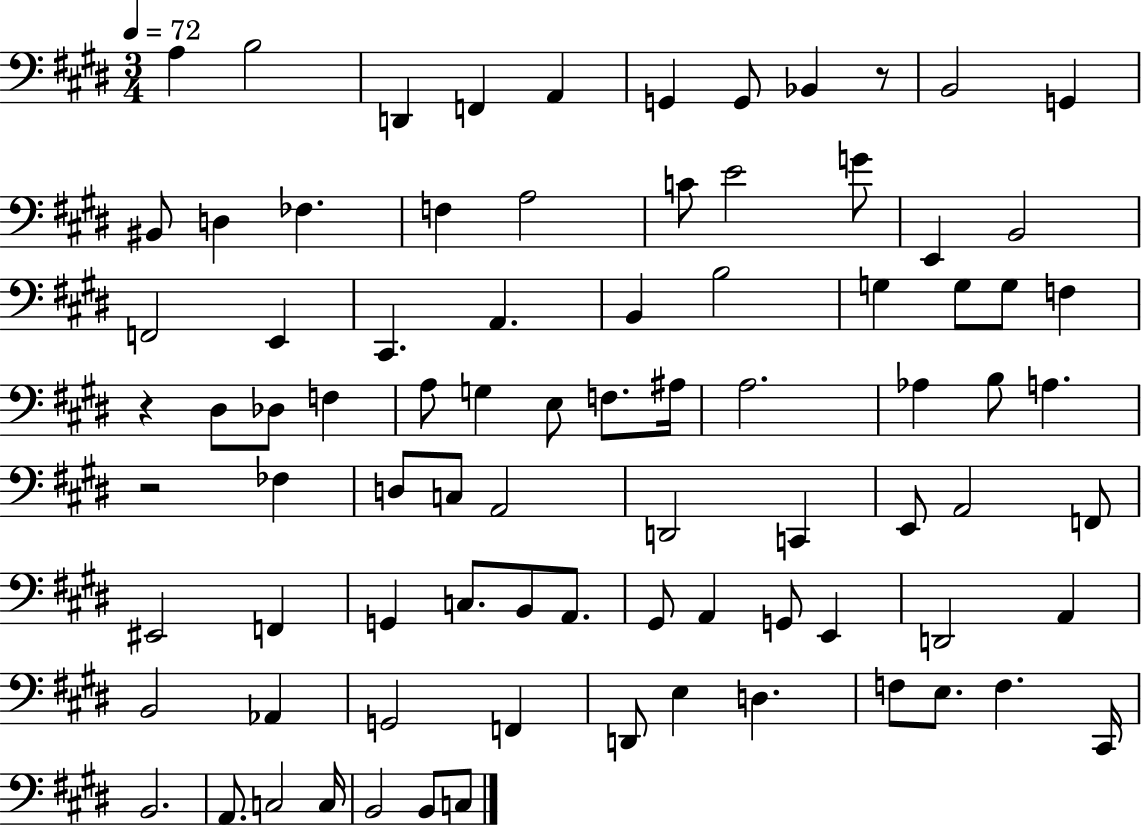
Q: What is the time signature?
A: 3/4